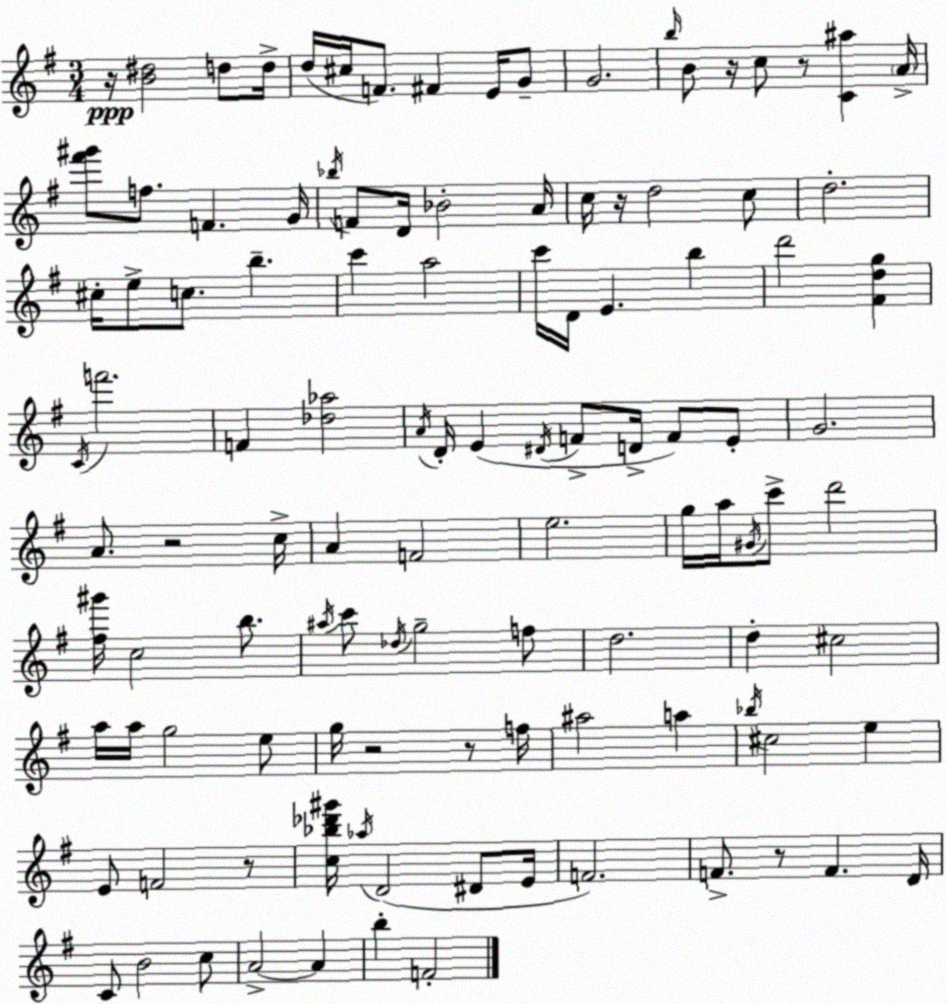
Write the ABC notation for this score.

X:1
T:
M:3/4
L:1/8
K:G
!ppp!z/2 [B^d]4 =d !accent!=d/2 | (d/2 ^c/2 =F3/2) ^F2 E/2 !tenuto!G | G6 | {b/2} B z/2 c z [C^a]2 !accent!=A/2 |
[f'^g'] =f3/2 =F3 =G/2 | {/_b/2} =F D/2 ._B4 A/2 | c/2 z/2 d4 c | .d6 |
.^c/2 !accent!e =c3/2 !tenuto!b3 | c'2 a4 | c'/2 D/2 E3 b2 | d'4 [Fdg]2 |
{/C/2} =f'6 | =F2 [_d_a]4 | {/A/2} .D/2 (E2 {/^D/2} !accent!=F !accent!=D/2 =F) .E | G6 |
A3/2 z4 !accent!c/2 | A2 =F4 | e6 | g/2 a/2 {/^G/2} !accent!c' d'4 |
[f^g']/2 c4 b3/2 | {/^a/2} c' {/_d/2} !tenuto!g4 =f | d6 | .d2 ^c4 |
a/2 a/2 g4 e | g/2 z4 z =f/2 | ^a4 =a2 | {/_b/2} ^c4 e2 |
E =F4 z | [c_b_d'^g']/2 {/_a/2} (=D4 ^D E/2 | =F6) | !accent!=F3/2 z =F3 D/2 |
C B4 c | !accent!A4- A2 | .b2 .=F4 |]